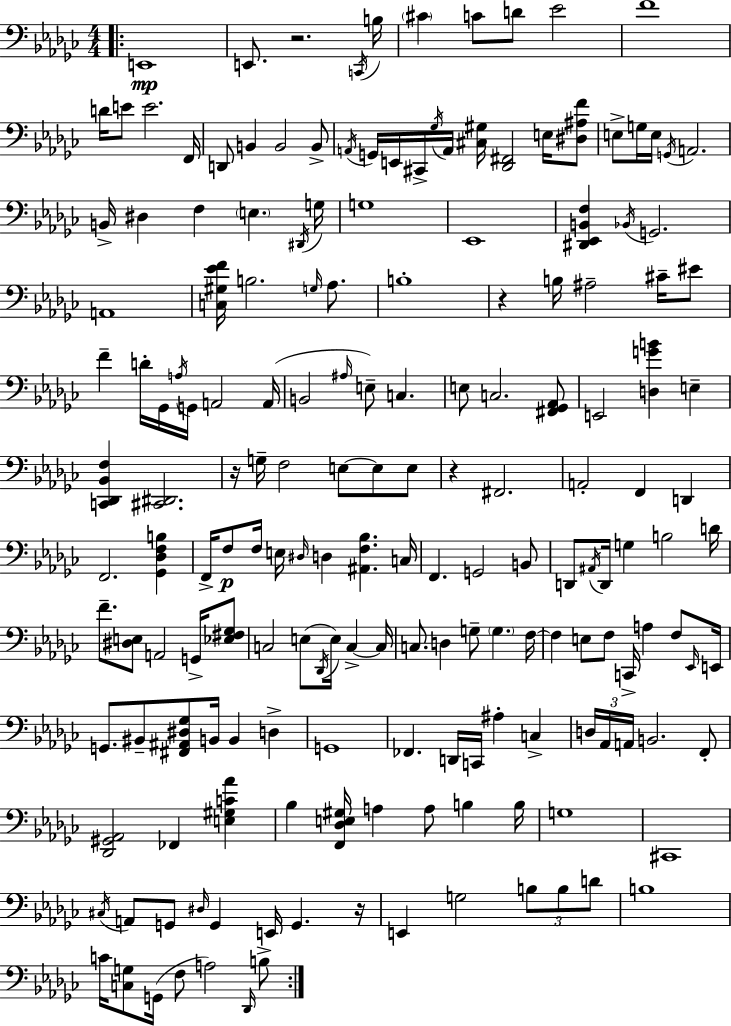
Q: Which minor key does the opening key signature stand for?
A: Eb minor